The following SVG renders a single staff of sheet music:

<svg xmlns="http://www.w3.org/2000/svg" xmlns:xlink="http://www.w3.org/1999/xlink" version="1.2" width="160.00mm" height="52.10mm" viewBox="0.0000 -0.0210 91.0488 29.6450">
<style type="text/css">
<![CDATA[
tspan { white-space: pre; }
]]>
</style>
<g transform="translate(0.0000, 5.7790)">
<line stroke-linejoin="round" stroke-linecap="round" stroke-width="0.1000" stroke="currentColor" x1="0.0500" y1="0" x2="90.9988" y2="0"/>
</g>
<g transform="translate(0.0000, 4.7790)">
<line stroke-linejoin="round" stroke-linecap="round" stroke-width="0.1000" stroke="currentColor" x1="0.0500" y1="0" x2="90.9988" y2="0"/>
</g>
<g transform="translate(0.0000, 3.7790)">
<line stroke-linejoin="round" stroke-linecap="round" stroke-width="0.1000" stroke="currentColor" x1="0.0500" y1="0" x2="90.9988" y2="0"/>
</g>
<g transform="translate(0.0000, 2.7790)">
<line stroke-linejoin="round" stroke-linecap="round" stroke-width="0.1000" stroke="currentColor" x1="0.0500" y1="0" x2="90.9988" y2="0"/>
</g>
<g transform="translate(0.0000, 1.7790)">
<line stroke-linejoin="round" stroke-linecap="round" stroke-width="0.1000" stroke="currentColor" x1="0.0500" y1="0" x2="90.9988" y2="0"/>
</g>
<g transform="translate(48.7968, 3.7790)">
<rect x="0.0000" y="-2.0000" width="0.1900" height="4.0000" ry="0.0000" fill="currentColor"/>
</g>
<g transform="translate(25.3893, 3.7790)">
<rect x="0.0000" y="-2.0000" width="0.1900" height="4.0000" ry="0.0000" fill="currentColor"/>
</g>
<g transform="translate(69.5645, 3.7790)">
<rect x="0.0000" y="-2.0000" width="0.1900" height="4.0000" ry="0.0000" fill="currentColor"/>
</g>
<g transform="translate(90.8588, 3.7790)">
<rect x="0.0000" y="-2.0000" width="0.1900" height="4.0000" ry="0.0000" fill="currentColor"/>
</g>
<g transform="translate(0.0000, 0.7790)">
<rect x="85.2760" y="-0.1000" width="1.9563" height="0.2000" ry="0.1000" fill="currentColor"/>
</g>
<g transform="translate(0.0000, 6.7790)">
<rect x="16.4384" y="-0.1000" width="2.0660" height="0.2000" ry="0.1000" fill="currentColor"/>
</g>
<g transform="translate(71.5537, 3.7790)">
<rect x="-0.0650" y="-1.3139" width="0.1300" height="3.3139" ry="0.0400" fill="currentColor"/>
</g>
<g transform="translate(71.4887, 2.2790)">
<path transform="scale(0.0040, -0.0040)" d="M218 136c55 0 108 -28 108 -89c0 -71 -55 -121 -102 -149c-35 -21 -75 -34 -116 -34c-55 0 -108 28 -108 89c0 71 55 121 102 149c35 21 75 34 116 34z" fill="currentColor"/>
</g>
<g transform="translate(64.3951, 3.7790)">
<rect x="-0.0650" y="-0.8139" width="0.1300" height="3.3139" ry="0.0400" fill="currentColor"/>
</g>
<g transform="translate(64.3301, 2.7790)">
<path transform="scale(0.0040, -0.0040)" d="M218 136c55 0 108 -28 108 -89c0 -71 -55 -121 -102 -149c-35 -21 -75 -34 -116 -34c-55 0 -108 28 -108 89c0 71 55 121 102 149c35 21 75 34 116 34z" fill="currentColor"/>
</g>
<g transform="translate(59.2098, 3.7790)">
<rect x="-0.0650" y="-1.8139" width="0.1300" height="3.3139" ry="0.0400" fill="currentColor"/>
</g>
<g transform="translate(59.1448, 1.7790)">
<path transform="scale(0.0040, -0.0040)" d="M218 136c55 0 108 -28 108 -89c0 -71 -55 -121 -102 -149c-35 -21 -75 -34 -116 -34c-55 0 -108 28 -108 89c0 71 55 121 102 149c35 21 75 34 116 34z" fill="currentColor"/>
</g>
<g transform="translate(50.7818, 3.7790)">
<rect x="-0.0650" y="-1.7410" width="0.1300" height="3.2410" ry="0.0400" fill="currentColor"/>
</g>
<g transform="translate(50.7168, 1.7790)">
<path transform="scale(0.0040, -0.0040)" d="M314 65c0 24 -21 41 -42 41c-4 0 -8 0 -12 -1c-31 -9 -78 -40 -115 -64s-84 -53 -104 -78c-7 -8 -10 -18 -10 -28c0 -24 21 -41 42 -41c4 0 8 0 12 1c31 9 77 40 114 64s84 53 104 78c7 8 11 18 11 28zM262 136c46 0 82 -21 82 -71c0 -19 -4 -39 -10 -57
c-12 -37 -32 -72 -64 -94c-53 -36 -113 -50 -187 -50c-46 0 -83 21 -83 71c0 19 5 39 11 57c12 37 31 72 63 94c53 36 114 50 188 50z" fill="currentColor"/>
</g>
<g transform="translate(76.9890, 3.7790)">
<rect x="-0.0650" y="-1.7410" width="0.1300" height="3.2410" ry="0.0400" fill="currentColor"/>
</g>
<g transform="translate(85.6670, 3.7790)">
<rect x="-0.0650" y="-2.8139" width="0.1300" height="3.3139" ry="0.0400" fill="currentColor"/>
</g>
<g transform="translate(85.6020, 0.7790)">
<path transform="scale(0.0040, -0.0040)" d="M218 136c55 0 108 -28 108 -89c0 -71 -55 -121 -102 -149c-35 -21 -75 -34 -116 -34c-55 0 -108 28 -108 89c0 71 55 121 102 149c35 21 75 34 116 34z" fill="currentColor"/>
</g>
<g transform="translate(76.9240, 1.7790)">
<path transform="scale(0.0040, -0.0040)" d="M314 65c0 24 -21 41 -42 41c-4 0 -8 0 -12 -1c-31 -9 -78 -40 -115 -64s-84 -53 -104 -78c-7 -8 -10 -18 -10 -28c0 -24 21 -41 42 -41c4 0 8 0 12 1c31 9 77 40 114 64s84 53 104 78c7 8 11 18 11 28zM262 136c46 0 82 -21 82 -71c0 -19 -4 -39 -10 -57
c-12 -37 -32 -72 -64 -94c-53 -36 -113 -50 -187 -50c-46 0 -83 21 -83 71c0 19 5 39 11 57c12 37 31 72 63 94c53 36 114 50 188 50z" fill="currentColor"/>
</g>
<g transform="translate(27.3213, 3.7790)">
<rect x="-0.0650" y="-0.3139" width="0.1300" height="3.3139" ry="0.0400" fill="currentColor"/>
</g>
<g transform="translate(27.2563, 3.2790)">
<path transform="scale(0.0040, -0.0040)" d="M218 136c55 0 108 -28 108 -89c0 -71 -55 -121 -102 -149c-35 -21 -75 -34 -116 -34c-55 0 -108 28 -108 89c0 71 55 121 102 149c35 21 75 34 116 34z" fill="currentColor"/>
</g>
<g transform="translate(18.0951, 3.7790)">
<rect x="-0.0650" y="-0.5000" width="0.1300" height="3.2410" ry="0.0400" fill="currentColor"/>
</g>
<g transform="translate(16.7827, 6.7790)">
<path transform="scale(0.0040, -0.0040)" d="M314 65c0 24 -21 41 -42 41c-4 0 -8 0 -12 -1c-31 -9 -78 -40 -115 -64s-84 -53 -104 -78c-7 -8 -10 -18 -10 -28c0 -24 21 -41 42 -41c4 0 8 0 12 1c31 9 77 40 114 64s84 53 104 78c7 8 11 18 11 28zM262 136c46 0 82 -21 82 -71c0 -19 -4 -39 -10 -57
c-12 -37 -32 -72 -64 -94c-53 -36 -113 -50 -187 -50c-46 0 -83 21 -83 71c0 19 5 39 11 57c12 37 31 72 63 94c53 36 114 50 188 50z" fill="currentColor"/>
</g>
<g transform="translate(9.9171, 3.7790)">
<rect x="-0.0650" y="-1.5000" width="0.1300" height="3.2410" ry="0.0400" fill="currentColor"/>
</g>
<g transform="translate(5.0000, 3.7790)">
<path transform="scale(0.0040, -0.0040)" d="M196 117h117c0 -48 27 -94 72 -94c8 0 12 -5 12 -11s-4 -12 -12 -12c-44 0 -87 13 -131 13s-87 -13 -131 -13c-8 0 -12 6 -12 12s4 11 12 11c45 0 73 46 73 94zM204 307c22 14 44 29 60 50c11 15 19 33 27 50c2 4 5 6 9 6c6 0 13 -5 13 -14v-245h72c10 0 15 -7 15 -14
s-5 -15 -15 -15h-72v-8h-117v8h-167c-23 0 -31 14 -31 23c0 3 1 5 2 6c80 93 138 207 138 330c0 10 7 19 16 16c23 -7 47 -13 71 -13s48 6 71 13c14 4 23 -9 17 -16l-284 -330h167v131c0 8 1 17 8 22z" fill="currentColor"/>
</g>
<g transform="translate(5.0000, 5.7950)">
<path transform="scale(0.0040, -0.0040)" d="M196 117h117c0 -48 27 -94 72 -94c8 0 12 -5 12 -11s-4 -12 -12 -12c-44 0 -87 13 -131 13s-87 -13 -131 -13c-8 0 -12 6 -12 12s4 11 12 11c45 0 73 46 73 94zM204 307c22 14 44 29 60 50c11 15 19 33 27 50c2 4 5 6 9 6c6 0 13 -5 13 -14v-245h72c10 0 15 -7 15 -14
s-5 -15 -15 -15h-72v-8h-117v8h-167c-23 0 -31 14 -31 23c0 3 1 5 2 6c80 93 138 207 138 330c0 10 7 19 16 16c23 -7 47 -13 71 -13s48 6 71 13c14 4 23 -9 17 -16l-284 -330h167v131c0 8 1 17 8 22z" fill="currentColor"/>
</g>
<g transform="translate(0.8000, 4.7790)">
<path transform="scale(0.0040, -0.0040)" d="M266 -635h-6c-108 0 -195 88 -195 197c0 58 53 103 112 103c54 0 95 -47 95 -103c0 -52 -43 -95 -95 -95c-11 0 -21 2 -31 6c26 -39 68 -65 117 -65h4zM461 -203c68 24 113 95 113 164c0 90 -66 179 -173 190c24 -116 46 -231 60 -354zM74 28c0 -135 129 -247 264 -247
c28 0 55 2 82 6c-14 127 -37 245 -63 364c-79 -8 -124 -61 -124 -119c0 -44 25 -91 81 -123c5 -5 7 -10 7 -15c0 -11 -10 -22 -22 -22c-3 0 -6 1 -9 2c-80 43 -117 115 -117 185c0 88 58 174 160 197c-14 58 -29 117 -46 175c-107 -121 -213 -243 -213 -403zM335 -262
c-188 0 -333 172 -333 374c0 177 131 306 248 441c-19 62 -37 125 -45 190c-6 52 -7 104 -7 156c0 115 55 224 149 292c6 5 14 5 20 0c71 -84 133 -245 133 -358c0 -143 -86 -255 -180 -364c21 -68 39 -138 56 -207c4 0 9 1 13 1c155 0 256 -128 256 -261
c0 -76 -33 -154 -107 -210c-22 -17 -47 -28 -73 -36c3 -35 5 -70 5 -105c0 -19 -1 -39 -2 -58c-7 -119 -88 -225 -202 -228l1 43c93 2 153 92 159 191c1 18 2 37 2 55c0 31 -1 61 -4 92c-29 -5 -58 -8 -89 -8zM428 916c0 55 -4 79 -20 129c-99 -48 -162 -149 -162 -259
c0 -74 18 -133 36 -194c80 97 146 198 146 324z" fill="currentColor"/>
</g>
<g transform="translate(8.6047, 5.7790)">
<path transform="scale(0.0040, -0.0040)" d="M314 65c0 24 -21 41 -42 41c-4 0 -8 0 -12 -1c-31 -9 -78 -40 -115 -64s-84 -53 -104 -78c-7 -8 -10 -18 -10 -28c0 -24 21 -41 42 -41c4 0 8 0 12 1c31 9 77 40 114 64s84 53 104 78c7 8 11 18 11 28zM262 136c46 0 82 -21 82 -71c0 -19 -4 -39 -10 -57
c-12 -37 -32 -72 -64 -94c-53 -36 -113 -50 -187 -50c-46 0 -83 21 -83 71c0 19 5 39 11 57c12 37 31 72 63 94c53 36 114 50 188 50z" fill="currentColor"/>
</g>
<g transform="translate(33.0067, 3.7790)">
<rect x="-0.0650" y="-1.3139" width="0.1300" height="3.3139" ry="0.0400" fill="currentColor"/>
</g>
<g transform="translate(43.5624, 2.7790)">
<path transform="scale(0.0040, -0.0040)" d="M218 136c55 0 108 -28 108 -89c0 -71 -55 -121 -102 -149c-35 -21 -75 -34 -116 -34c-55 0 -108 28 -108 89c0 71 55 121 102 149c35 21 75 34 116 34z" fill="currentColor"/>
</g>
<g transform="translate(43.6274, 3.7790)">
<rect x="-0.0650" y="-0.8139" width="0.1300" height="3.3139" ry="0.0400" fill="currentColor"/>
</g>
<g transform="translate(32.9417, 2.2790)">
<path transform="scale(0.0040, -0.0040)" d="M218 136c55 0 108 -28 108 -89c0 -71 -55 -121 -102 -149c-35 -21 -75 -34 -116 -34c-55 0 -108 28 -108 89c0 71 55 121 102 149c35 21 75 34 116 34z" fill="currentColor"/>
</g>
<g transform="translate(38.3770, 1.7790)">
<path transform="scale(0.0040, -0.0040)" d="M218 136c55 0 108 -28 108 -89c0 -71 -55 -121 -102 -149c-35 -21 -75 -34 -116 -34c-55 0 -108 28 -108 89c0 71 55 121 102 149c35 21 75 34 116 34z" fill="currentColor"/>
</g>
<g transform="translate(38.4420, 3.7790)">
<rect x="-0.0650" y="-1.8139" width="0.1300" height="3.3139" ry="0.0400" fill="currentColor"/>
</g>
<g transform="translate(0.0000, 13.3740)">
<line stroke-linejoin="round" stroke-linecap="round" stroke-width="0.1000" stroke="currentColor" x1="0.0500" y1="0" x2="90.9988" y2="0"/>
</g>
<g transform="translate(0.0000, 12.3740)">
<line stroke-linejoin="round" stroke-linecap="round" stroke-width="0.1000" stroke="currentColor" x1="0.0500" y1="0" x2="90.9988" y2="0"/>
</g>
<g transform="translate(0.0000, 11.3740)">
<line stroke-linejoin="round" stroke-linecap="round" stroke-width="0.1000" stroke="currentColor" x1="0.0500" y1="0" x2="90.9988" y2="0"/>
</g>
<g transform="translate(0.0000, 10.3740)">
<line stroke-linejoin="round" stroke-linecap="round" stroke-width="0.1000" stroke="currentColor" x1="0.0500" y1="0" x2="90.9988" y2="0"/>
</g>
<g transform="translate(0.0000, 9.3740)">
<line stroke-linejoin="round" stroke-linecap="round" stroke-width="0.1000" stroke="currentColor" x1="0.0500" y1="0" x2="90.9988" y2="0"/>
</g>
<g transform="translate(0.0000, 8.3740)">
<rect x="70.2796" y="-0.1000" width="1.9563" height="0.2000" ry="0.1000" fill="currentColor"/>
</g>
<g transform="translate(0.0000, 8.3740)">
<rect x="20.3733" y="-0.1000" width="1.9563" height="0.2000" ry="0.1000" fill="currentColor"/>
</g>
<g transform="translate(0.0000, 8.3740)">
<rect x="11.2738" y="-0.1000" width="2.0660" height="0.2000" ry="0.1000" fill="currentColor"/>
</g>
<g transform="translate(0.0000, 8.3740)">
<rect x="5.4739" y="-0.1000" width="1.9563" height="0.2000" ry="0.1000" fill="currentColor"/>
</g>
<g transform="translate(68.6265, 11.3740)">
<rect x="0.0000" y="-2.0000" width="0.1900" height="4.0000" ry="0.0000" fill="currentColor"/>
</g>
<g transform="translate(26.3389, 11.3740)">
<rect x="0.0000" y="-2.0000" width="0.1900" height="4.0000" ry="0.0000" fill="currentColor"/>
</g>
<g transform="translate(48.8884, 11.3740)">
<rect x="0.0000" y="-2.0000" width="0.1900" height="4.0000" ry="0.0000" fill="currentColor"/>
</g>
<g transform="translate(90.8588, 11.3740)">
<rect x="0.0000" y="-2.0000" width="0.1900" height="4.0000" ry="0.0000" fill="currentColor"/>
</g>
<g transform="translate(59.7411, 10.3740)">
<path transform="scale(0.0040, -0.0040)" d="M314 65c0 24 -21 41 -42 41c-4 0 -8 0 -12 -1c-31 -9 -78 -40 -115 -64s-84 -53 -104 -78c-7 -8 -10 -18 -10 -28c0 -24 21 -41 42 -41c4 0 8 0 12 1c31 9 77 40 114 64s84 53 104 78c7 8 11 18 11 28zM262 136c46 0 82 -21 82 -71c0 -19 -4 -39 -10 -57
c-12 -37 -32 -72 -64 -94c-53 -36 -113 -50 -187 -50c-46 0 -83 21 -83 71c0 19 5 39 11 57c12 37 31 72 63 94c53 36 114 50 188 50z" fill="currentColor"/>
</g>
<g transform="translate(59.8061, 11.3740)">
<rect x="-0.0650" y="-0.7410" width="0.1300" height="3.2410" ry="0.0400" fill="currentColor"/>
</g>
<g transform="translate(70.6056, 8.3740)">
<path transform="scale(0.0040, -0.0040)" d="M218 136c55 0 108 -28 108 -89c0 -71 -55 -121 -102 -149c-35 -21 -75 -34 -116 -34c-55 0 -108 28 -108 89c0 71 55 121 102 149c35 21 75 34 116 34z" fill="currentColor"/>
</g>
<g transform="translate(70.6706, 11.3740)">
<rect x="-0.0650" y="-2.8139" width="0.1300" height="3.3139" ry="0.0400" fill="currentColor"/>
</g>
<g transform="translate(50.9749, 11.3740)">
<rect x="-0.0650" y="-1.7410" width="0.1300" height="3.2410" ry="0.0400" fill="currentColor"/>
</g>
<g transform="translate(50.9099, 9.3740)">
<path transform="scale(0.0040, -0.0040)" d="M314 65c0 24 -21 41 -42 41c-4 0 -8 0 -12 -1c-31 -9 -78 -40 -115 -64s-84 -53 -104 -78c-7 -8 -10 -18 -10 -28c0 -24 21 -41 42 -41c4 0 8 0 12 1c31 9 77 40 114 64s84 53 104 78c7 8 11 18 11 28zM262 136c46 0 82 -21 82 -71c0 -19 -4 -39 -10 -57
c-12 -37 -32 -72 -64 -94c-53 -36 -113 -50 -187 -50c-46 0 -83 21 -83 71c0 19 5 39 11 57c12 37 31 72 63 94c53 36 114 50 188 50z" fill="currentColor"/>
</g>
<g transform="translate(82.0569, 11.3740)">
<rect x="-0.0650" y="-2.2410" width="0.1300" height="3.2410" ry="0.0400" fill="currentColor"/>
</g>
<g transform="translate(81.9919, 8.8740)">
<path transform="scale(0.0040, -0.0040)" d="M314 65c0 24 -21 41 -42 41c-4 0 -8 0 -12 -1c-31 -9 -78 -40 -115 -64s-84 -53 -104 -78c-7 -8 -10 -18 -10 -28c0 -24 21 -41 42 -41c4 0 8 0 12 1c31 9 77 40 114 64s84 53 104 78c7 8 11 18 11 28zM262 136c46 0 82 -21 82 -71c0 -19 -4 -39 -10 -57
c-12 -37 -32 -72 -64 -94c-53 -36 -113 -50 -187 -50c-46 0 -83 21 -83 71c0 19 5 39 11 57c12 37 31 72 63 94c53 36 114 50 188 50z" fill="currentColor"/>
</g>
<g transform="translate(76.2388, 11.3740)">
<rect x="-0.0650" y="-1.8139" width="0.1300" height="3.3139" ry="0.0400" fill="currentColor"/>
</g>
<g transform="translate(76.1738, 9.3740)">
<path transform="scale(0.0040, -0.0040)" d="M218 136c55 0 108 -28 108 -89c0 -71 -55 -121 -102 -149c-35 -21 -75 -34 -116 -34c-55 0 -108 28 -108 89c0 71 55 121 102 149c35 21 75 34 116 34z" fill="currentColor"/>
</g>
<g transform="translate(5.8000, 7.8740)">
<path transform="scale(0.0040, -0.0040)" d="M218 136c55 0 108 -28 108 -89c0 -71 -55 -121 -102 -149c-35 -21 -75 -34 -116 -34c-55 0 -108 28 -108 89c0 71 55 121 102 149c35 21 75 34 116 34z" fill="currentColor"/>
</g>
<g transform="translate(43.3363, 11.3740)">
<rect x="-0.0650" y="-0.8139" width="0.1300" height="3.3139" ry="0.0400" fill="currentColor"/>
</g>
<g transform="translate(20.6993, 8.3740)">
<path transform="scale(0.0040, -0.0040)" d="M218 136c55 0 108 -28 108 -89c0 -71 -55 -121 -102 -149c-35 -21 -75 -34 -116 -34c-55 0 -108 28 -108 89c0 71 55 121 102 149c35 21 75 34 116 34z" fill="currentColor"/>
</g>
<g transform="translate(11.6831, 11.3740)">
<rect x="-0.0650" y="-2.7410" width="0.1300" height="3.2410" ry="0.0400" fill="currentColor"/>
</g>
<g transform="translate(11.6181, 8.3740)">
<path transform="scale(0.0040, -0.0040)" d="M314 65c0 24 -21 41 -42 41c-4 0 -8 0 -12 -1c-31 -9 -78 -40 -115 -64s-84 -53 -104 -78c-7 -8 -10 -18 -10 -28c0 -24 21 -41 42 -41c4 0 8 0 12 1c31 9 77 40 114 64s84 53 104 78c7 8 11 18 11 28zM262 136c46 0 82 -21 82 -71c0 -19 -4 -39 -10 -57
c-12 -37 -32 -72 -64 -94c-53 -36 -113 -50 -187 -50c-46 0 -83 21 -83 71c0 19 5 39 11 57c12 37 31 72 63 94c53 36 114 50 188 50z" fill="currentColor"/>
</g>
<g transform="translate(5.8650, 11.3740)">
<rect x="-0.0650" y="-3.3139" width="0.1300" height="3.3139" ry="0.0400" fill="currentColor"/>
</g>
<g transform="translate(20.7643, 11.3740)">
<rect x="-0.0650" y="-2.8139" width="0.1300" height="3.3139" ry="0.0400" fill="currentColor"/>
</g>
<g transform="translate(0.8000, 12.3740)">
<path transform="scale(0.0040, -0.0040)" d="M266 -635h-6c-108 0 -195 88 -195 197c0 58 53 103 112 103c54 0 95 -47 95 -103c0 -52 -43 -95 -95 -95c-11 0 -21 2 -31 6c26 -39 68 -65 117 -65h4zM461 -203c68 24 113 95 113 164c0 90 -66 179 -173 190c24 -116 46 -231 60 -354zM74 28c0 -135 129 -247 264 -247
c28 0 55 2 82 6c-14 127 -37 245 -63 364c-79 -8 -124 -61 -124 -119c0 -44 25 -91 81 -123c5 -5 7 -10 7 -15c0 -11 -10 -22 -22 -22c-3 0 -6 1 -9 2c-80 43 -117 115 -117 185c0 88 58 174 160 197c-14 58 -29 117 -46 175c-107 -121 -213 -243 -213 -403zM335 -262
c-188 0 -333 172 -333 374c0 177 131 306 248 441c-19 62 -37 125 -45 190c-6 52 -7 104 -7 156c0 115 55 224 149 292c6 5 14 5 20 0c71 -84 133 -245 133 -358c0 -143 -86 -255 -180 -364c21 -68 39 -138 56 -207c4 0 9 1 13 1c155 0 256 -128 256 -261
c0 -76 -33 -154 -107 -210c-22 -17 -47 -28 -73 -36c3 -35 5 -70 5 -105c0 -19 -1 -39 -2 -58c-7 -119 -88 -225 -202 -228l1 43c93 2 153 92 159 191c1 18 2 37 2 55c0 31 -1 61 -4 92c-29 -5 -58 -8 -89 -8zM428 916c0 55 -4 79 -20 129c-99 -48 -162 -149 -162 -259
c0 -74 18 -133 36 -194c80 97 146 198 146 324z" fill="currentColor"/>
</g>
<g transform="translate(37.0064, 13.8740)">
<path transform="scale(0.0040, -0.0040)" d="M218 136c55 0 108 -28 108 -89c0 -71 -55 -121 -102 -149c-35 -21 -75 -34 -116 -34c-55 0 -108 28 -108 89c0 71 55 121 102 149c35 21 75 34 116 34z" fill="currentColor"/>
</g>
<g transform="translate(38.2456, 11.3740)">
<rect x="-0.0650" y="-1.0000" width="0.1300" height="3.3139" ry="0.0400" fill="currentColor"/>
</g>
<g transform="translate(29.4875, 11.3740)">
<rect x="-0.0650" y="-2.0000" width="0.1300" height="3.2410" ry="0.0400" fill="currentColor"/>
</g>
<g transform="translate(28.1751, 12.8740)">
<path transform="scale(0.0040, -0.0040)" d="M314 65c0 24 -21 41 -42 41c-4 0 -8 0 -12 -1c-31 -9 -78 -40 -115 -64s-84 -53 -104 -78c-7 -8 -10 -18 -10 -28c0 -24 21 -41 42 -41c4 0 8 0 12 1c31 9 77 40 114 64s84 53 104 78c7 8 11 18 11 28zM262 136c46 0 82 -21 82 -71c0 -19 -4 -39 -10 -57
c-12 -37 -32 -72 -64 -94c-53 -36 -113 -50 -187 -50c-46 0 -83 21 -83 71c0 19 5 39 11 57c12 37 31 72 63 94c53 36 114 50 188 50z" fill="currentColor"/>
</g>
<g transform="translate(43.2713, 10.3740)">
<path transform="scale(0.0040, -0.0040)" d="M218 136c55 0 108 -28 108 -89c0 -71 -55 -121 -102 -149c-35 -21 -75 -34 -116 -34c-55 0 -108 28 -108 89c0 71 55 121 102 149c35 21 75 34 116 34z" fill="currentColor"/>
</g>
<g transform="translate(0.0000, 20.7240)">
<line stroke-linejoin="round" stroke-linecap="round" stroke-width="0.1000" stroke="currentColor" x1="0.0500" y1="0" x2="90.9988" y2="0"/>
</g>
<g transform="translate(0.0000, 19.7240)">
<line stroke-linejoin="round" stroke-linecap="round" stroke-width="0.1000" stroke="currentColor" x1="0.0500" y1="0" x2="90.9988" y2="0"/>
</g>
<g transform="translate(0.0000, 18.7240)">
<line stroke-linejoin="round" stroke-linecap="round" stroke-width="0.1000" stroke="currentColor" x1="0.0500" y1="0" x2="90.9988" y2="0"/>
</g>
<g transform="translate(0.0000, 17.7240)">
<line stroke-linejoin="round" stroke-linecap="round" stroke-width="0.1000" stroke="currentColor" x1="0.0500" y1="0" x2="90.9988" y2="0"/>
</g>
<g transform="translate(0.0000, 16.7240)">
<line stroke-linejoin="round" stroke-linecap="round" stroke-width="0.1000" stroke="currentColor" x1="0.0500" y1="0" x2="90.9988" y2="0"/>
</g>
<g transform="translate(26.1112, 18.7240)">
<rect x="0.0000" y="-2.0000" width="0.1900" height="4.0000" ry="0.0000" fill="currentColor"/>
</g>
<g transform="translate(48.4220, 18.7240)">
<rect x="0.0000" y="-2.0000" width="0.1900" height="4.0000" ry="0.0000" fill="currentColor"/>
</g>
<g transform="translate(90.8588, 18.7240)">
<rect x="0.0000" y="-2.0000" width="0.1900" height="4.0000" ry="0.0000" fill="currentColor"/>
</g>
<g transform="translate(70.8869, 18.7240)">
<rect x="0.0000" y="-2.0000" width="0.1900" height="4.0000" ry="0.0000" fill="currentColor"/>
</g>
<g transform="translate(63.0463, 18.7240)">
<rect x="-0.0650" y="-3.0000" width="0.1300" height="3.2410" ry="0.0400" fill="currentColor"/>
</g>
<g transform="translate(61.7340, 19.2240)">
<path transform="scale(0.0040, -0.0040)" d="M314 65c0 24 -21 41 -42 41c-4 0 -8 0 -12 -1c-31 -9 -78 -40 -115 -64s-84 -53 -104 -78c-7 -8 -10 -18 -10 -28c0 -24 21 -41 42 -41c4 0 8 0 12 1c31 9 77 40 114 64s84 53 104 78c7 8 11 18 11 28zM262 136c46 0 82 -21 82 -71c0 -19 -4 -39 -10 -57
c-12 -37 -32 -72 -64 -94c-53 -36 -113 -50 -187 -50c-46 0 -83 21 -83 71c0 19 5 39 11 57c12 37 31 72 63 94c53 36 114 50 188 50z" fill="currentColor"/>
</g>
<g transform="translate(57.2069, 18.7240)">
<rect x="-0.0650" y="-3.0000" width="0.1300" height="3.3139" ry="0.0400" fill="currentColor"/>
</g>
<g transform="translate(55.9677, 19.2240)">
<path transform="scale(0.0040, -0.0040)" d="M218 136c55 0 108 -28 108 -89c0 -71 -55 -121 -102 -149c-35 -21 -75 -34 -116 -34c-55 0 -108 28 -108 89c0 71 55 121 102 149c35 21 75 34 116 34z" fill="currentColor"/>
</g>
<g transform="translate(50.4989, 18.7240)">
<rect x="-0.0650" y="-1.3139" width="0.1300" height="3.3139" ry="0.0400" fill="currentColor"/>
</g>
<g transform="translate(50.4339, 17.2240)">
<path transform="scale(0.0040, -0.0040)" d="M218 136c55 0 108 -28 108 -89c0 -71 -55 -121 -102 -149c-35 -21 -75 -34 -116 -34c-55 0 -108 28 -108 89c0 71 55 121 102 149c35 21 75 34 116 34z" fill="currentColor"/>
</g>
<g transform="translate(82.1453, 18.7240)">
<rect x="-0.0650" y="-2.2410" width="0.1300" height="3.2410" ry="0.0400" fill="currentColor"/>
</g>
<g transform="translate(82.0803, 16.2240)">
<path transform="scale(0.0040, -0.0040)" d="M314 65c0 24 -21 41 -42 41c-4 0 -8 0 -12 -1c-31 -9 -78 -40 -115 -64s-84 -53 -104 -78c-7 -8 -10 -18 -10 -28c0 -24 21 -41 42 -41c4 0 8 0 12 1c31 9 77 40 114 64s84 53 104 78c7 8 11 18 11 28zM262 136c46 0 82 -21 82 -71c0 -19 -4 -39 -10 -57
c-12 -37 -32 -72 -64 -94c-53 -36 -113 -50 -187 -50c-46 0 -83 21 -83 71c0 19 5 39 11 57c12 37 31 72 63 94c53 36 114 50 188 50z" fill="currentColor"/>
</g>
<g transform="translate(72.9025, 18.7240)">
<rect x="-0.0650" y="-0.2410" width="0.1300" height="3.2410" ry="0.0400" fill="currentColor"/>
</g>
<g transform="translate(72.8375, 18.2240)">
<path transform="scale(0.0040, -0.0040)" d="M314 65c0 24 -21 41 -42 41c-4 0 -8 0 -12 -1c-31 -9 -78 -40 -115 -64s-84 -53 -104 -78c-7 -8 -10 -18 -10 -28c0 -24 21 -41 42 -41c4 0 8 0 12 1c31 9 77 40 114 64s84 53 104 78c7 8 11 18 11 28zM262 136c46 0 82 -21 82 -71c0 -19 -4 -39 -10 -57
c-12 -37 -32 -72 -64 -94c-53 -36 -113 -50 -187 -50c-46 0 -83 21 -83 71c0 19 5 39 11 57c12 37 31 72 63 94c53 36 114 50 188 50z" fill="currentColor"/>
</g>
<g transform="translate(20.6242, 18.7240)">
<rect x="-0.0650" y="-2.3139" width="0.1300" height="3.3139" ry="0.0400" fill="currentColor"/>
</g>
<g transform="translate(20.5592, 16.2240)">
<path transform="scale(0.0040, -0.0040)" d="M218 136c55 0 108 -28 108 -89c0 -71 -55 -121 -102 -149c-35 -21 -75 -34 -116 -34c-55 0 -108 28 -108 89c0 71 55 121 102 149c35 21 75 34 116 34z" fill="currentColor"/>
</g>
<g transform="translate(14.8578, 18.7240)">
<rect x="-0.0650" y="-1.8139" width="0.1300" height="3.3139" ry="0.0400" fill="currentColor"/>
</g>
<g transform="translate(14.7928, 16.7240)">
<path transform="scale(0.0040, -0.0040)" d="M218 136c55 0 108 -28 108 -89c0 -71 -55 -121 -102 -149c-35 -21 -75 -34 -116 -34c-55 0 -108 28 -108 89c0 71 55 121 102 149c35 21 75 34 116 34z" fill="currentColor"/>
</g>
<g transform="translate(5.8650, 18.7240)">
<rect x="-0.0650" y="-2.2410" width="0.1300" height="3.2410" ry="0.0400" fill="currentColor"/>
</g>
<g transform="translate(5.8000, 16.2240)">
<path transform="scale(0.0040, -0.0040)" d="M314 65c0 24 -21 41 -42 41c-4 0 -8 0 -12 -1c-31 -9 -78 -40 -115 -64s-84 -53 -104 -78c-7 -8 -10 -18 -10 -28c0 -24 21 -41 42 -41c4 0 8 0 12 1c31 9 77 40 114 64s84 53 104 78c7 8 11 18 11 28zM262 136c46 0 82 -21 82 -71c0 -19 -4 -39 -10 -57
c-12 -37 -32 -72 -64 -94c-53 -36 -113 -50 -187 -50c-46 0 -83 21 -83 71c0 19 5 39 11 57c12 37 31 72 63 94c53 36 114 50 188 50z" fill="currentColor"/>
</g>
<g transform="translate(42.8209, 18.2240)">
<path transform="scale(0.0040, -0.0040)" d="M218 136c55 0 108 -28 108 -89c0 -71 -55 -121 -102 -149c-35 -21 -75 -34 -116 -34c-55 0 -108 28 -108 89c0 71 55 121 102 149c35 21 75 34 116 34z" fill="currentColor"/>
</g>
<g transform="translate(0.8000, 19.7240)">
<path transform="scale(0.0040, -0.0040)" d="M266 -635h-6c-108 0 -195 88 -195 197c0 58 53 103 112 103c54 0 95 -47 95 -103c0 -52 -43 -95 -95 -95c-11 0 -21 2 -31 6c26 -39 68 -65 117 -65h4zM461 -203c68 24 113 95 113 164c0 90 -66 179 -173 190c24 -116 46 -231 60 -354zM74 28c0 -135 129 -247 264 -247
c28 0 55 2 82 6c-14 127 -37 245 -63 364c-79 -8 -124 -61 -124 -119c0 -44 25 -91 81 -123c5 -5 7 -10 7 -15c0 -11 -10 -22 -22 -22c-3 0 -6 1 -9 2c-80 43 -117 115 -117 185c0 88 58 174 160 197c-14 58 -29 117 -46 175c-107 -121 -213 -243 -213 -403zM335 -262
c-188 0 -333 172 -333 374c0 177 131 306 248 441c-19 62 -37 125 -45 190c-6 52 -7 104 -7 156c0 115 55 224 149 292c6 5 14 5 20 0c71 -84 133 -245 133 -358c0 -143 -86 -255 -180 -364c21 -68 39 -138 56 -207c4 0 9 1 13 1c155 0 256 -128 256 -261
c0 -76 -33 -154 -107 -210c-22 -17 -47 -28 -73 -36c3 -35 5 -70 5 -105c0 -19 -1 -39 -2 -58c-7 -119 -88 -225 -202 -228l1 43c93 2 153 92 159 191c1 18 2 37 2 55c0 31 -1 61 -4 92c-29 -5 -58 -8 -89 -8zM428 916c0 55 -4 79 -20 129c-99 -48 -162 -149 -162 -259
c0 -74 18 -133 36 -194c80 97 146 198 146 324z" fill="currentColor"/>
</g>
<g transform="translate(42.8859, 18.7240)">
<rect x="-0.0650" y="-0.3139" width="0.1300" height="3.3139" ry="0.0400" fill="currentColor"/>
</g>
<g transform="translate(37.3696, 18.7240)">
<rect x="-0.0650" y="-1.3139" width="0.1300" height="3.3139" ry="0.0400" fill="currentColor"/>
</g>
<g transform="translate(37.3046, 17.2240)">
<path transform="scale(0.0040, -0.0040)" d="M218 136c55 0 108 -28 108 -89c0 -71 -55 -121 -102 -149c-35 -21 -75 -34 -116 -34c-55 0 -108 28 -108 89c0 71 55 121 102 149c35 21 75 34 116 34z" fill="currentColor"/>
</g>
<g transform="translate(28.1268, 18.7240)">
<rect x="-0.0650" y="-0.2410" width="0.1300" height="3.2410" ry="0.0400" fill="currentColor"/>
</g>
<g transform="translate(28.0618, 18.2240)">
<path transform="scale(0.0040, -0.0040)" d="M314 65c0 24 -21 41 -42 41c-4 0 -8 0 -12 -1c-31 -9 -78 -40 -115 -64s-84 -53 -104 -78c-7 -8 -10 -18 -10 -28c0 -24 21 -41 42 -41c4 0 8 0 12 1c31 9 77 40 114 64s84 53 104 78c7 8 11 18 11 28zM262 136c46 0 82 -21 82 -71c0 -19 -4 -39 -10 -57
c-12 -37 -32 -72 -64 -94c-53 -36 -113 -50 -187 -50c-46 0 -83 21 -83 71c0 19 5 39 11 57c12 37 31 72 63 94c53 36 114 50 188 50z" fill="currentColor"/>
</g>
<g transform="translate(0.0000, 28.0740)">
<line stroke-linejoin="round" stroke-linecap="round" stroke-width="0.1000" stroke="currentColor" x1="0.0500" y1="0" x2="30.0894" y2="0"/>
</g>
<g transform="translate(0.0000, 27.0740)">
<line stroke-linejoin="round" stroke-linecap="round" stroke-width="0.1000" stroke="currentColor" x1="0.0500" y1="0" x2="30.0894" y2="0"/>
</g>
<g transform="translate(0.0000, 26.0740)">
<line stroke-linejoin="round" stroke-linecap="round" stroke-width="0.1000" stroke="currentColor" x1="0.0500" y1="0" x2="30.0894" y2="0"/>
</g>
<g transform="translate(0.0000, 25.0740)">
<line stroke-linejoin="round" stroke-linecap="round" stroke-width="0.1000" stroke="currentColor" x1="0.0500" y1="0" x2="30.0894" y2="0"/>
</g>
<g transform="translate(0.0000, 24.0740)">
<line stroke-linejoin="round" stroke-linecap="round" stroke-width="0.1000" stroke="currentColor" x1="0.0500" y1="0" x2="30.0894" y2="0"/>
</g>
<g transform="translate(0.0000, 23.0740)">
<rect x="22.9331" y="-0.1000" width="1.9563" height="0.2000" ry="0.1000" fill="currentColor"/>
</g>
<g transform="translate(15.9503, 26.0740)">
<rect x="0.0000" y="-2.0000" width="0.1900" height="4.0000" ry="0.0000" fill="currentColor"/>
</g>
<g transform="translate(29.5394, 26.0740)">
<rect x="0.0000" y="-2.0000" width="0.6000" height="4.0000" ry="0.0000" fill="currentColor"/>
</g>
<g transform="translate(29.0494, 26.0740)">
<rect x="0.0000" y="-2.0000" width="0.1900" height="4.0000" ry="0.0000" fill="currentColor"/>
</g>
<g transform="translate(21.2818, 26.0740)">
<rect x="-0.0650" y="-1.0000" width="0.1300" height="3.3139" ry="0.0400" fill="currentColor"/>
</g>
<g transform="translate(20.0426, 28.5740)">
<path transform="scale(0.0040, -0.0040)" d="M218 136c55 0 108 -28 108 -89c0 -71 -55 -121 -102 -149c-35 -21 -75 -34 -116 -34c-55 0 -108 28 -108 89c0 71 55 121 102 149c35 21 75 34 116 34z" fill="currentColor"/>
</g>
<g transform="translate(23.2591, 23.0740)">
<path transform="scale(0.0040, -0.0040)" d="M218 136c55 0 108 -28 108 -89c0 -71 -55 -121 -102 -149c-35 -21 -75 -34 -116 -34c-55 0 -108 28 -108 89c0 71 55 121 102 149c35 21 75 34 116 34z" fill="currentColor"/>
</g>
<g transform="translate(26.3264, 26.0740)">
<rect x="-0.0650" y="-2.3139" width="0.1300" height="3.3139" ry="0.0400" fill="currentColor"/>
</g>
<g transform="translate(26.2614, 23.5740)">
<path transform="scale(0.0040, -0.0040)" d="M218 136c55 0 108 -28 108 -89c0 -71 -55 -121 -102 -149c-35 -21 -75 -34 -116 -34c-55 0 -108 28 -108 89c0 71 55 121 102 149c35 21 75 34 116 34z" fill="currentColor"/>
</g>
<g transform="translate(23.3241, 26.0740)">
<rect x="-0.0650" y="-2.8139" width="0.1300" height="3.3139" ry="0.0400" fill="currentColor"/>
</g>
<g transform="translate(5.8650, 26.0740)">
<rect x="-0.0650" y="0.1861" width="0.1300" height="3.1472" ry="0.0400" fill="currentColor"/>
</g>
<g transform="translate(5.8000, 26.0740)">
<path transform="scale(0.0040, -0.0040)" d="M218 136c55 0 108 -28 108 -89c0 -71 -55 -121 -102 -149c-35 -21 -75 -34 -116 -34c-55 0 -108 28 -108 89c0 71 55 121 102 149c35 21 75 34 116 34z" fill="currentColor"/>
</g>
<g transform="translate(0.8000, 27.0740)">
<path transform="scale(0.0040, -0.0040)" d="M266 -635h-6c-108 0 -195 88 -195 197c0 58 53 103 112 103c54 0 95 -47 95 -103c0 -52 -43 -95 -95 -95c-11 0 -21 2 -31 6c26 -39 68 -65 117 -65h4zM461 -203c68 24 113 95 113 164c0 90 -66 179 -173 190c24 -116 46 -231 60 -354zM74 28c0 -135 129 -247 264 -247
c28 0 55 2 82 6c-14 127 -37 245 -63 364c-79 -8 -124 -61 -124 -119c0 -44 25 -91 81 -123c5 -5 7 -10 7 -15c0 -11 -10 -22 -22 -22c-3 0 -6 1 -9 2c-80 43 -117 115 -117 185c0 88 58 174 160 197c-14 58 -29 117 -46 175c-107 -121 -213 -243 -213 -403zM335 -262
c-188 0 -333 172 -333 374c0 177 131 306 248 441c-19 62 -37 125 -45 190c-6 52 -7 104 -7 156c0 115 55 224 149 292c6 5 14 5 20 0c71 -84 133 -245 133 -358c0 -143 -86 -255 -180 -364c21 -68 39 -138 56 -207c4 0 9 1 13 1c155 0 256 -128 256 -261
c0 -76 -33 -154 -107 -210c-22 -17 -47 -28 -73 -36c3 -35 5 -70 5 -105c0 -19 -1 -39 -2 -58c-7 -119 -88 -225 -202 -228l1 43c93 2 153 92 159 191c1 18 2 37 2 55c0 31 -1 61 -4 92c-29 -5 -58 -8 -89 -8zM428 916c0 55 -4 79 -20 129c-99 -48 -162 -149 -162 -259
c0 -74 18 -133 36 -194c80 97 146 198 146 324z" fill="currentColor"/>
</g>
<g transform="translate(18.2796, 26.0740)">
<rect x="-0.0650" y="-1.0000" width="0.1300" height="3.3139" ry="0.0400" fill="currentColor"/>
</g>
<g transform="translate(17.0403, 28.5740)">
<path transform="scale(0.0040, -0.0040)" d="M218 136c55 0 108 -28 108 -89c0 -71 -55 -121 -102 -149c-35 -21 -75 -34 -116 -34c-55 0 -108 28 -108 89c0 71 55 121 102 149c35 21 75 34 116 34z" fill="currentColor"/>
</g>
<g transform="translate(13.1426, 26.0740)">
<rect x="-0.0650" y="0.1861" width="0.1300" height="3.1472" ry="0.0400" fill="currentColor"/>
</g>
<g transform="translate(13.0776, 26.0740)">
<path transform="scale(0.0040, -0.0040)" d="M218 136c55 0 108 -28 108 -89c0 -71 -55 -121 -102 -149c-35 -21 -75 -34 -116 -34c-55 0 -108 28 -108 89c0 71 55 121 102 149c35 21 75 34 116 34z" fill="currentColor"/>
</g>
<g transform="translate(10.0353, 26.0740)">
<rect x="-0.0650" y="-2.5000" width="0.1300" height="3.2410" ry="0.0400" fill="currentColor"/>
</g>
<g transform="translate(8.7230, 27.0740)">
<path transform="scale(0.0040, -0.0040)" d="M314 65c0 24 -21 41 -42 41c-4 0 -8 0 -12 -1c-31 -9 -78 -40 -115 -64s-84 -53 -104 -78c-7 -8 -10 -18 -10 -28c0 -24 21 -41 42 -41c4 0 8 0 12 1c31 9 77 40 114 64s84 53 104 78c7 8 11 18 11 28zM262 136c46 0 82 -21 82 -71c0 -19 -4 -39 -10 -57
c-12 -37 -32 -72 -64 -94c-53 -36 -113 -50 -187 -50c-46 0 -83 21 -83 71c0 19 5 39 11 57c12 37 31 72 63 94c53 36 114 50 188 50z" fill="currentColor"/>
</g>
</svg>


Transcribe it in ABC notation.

X:1
T:
M:4/4
L:1/8
K:C
E4 C4 | c2 e2 f2 d2 | f4 f2 d2 | e2 f4 a2 |
b2 a4 a2 | F4 D2 d2 | f4 d4 | a2 f2 g4 |
g4 f2 g2 | c4 e2 c2 | e2 A2 A4 | c4 g4 |
B2 G4 B2 | D2 D2 a2 g2 |]